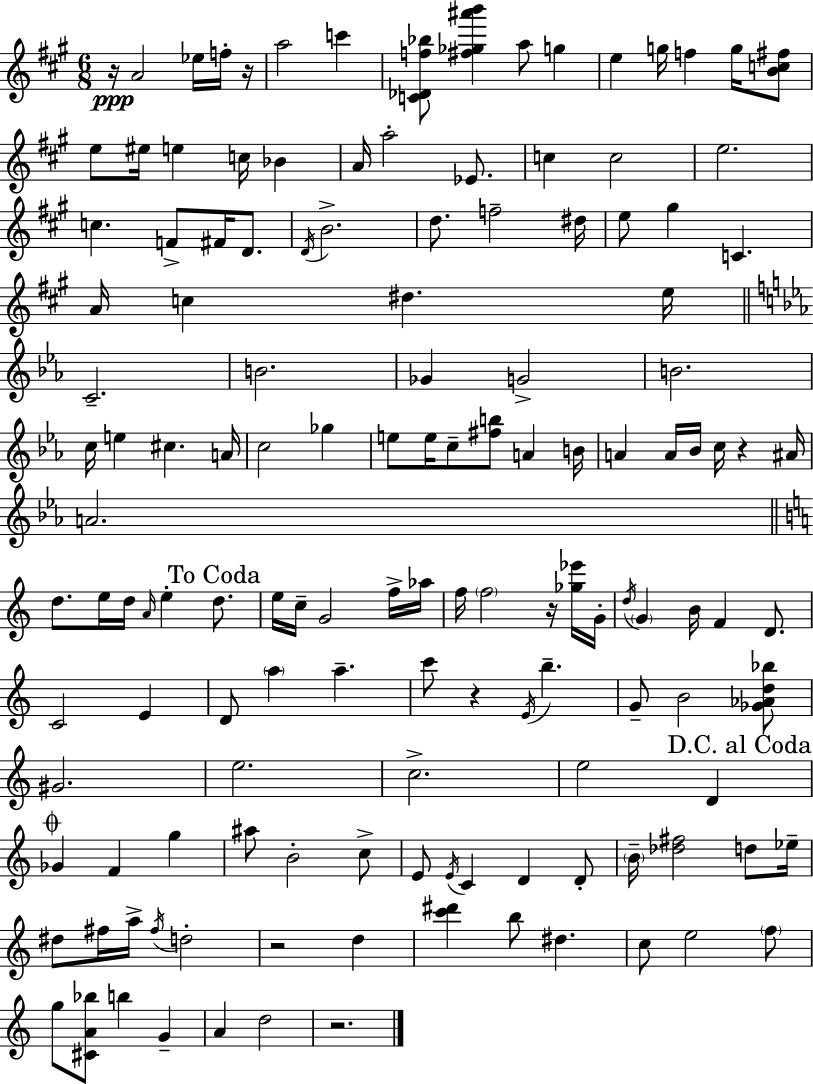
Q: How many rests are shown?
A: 7